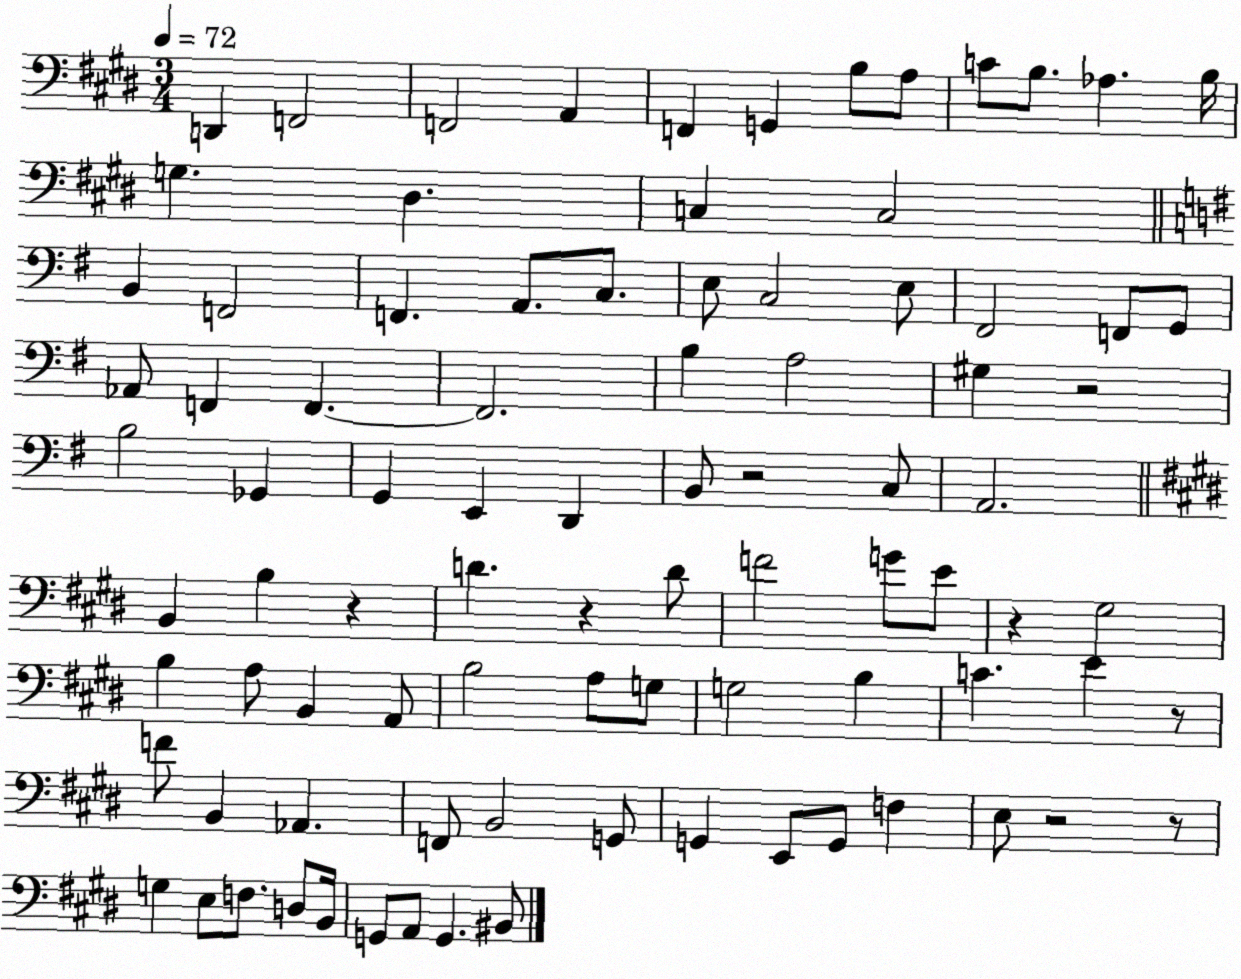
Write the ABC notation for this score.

X:1
T:
M:3/4
L:1/8
Q:1/4=72
K:E clef=bass
=D,,2 =F,,4 | =F,,4 A,,2 | =F,,2 =G,,2 B, A, | =C B,3/2 _A,3 B,/2 |
=G,3 D,3 | =C,2 =C,4 ||
K:G clef=bass
B,,2 =F,,4 | =F,,3 A,,3/2 C,3/2 | E, C,4 E, | F,,4 =F,, G,, |
_A,, =F,,2 =F,,3- | =F,,6 | B,2 A,4 | ^G,2 z4 |
B,4 _G,,2 | G,,2 E,,2 D,,2 | B,, z4 C, | A,,6 ||
K:E clef=bass
B,,2 B,2 z2 | =D3 z2 =D | =F4 =G E | z2 G,4 |
B,2 A, B,,2 A,, | B,4 A, =G, | =G,4 B,2 | =C3 E2 z |
=F B,,2 _A,,3 | =F,, B,,4 =G,, | =G,,2 E,, =G,, =F,2 | E, z4 z |
=G,2 E, =F,3/2 =D, B,,/2 | =G,, A,, =G,,3 ^B,, |]